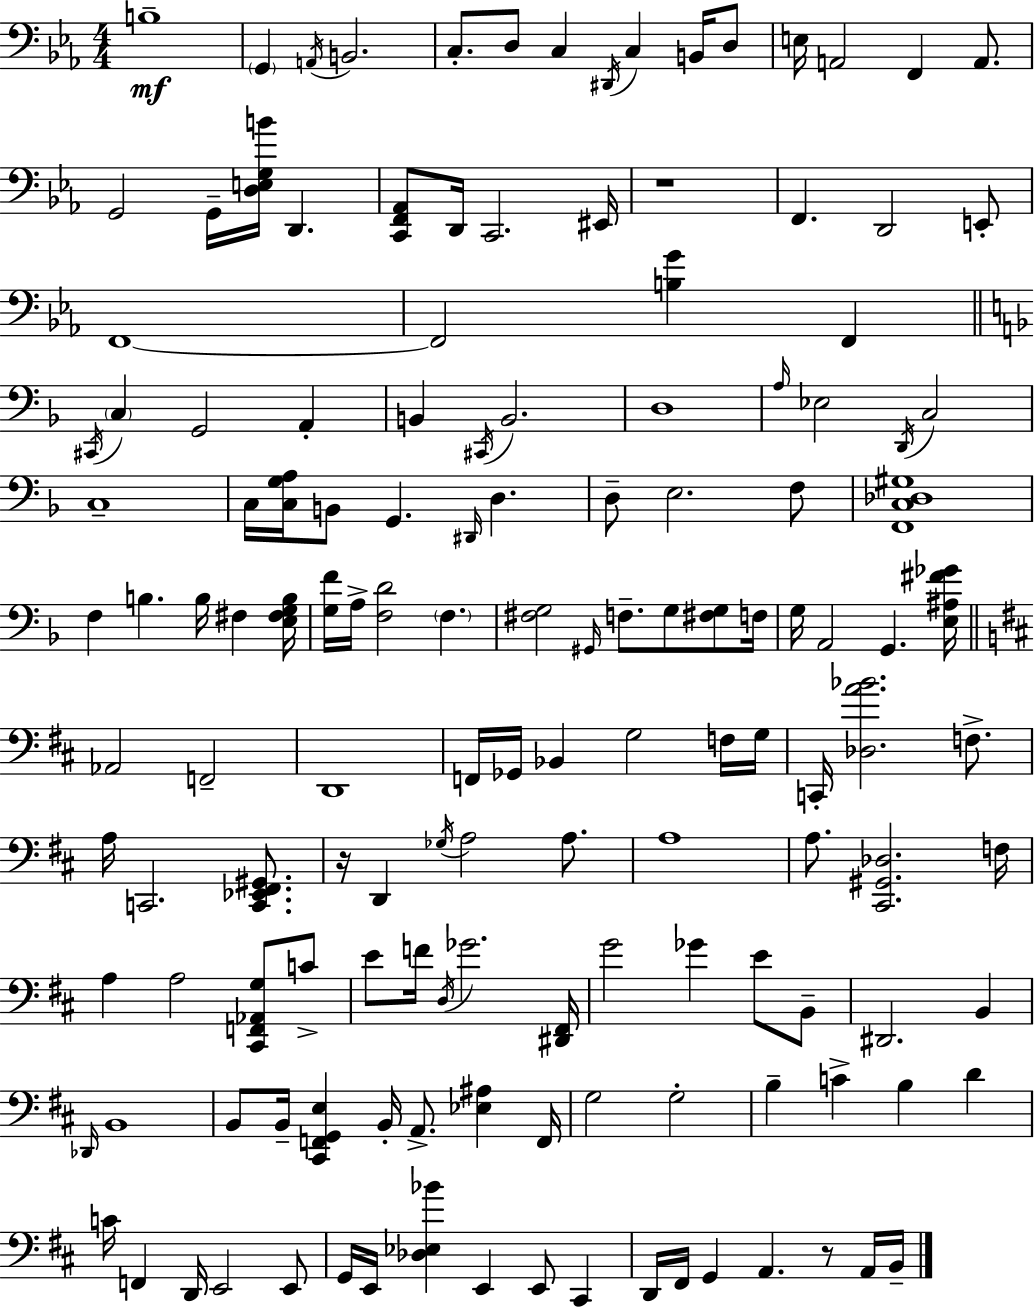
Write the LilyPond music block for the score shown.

{
  \clef bass
  \numericTimeSignature
  \time 4/4
  \key ees \major
  b1--\mf | \parenthesize g,4 \acciaccatura { a,16 } b,2. | c8.-. d8 c4 \acciaccatura { dis,16 } c4 b,16 d8 | e16 a,2 f,4 a,8. | \break g,2 g,16-- <d e g b'>16 d,4. | <c, f, aes,>8 d,16 c,2. eis,16 | r1 | f,4. d,2 e,8-. | \break f,1~ | f,2 <b g'>4 f,4 | \bar "||" \break \key f \major \acciaccatura { cis,16 } \parenthesize c4 g,2 a,4-. | b,4 \acciaccatura { cis,16 } b,2. | d1 | \grace { a16 } ees2 \acciaccatura { d,16 } c2 | \break c1-- | c16 <c g a>16 b,8 g,4. \grace { dis,16 } d4. | d8-- e2. f8 | <f, c des gis>1 | \break f4 b4. b16 fis4 <e fis g b>16 | <g f'>16 a16-> <f d'>2 \parenthesize f4. | <fis g>2 \grace { gis,16 } f8.-- g8 <fis g>8 f16 | g16 a,2 g,4. <e ais fis' ges'>16 | \break \bar "||" \break \key b \minor aes,2 f,2-- | d,1 | f,16 ges,16 bes,4 g2 f16 g16 | c,16-. <des a' bes'>2. f8.-> | \break a16 c,2. <c, ees, fis, gis,>8. | r16 d,4 \acciaccatura { ges16 } a2 a8. | a1 | a8. <cis, gis, des>2. f16 | \break a4 a2 <cis, f, aes, g>8 c'8-> | e'8 f'16 \acciaccatura { d16 } ges'2. <dis, fis,>16 | g'2 ges'4 e'8 b,8-- | dis,2. b,4 | \break \grace { des,16 } b,1 | b,8 b,16-- <cis, f, g, e>4 b,16-. a,8.-> <ees ais>4 f,16 | g2 g2-. | b4-- c'4-> b4 d'4 | \break c'16 f,4 d,16 e,2 e,8 | g,16 e,16 <des ees bes'>4 e,4 e,8 cis,4 | d,16 fis,16 g,4 a,4. r8 a,16 b,16-- | \bar "|."
}